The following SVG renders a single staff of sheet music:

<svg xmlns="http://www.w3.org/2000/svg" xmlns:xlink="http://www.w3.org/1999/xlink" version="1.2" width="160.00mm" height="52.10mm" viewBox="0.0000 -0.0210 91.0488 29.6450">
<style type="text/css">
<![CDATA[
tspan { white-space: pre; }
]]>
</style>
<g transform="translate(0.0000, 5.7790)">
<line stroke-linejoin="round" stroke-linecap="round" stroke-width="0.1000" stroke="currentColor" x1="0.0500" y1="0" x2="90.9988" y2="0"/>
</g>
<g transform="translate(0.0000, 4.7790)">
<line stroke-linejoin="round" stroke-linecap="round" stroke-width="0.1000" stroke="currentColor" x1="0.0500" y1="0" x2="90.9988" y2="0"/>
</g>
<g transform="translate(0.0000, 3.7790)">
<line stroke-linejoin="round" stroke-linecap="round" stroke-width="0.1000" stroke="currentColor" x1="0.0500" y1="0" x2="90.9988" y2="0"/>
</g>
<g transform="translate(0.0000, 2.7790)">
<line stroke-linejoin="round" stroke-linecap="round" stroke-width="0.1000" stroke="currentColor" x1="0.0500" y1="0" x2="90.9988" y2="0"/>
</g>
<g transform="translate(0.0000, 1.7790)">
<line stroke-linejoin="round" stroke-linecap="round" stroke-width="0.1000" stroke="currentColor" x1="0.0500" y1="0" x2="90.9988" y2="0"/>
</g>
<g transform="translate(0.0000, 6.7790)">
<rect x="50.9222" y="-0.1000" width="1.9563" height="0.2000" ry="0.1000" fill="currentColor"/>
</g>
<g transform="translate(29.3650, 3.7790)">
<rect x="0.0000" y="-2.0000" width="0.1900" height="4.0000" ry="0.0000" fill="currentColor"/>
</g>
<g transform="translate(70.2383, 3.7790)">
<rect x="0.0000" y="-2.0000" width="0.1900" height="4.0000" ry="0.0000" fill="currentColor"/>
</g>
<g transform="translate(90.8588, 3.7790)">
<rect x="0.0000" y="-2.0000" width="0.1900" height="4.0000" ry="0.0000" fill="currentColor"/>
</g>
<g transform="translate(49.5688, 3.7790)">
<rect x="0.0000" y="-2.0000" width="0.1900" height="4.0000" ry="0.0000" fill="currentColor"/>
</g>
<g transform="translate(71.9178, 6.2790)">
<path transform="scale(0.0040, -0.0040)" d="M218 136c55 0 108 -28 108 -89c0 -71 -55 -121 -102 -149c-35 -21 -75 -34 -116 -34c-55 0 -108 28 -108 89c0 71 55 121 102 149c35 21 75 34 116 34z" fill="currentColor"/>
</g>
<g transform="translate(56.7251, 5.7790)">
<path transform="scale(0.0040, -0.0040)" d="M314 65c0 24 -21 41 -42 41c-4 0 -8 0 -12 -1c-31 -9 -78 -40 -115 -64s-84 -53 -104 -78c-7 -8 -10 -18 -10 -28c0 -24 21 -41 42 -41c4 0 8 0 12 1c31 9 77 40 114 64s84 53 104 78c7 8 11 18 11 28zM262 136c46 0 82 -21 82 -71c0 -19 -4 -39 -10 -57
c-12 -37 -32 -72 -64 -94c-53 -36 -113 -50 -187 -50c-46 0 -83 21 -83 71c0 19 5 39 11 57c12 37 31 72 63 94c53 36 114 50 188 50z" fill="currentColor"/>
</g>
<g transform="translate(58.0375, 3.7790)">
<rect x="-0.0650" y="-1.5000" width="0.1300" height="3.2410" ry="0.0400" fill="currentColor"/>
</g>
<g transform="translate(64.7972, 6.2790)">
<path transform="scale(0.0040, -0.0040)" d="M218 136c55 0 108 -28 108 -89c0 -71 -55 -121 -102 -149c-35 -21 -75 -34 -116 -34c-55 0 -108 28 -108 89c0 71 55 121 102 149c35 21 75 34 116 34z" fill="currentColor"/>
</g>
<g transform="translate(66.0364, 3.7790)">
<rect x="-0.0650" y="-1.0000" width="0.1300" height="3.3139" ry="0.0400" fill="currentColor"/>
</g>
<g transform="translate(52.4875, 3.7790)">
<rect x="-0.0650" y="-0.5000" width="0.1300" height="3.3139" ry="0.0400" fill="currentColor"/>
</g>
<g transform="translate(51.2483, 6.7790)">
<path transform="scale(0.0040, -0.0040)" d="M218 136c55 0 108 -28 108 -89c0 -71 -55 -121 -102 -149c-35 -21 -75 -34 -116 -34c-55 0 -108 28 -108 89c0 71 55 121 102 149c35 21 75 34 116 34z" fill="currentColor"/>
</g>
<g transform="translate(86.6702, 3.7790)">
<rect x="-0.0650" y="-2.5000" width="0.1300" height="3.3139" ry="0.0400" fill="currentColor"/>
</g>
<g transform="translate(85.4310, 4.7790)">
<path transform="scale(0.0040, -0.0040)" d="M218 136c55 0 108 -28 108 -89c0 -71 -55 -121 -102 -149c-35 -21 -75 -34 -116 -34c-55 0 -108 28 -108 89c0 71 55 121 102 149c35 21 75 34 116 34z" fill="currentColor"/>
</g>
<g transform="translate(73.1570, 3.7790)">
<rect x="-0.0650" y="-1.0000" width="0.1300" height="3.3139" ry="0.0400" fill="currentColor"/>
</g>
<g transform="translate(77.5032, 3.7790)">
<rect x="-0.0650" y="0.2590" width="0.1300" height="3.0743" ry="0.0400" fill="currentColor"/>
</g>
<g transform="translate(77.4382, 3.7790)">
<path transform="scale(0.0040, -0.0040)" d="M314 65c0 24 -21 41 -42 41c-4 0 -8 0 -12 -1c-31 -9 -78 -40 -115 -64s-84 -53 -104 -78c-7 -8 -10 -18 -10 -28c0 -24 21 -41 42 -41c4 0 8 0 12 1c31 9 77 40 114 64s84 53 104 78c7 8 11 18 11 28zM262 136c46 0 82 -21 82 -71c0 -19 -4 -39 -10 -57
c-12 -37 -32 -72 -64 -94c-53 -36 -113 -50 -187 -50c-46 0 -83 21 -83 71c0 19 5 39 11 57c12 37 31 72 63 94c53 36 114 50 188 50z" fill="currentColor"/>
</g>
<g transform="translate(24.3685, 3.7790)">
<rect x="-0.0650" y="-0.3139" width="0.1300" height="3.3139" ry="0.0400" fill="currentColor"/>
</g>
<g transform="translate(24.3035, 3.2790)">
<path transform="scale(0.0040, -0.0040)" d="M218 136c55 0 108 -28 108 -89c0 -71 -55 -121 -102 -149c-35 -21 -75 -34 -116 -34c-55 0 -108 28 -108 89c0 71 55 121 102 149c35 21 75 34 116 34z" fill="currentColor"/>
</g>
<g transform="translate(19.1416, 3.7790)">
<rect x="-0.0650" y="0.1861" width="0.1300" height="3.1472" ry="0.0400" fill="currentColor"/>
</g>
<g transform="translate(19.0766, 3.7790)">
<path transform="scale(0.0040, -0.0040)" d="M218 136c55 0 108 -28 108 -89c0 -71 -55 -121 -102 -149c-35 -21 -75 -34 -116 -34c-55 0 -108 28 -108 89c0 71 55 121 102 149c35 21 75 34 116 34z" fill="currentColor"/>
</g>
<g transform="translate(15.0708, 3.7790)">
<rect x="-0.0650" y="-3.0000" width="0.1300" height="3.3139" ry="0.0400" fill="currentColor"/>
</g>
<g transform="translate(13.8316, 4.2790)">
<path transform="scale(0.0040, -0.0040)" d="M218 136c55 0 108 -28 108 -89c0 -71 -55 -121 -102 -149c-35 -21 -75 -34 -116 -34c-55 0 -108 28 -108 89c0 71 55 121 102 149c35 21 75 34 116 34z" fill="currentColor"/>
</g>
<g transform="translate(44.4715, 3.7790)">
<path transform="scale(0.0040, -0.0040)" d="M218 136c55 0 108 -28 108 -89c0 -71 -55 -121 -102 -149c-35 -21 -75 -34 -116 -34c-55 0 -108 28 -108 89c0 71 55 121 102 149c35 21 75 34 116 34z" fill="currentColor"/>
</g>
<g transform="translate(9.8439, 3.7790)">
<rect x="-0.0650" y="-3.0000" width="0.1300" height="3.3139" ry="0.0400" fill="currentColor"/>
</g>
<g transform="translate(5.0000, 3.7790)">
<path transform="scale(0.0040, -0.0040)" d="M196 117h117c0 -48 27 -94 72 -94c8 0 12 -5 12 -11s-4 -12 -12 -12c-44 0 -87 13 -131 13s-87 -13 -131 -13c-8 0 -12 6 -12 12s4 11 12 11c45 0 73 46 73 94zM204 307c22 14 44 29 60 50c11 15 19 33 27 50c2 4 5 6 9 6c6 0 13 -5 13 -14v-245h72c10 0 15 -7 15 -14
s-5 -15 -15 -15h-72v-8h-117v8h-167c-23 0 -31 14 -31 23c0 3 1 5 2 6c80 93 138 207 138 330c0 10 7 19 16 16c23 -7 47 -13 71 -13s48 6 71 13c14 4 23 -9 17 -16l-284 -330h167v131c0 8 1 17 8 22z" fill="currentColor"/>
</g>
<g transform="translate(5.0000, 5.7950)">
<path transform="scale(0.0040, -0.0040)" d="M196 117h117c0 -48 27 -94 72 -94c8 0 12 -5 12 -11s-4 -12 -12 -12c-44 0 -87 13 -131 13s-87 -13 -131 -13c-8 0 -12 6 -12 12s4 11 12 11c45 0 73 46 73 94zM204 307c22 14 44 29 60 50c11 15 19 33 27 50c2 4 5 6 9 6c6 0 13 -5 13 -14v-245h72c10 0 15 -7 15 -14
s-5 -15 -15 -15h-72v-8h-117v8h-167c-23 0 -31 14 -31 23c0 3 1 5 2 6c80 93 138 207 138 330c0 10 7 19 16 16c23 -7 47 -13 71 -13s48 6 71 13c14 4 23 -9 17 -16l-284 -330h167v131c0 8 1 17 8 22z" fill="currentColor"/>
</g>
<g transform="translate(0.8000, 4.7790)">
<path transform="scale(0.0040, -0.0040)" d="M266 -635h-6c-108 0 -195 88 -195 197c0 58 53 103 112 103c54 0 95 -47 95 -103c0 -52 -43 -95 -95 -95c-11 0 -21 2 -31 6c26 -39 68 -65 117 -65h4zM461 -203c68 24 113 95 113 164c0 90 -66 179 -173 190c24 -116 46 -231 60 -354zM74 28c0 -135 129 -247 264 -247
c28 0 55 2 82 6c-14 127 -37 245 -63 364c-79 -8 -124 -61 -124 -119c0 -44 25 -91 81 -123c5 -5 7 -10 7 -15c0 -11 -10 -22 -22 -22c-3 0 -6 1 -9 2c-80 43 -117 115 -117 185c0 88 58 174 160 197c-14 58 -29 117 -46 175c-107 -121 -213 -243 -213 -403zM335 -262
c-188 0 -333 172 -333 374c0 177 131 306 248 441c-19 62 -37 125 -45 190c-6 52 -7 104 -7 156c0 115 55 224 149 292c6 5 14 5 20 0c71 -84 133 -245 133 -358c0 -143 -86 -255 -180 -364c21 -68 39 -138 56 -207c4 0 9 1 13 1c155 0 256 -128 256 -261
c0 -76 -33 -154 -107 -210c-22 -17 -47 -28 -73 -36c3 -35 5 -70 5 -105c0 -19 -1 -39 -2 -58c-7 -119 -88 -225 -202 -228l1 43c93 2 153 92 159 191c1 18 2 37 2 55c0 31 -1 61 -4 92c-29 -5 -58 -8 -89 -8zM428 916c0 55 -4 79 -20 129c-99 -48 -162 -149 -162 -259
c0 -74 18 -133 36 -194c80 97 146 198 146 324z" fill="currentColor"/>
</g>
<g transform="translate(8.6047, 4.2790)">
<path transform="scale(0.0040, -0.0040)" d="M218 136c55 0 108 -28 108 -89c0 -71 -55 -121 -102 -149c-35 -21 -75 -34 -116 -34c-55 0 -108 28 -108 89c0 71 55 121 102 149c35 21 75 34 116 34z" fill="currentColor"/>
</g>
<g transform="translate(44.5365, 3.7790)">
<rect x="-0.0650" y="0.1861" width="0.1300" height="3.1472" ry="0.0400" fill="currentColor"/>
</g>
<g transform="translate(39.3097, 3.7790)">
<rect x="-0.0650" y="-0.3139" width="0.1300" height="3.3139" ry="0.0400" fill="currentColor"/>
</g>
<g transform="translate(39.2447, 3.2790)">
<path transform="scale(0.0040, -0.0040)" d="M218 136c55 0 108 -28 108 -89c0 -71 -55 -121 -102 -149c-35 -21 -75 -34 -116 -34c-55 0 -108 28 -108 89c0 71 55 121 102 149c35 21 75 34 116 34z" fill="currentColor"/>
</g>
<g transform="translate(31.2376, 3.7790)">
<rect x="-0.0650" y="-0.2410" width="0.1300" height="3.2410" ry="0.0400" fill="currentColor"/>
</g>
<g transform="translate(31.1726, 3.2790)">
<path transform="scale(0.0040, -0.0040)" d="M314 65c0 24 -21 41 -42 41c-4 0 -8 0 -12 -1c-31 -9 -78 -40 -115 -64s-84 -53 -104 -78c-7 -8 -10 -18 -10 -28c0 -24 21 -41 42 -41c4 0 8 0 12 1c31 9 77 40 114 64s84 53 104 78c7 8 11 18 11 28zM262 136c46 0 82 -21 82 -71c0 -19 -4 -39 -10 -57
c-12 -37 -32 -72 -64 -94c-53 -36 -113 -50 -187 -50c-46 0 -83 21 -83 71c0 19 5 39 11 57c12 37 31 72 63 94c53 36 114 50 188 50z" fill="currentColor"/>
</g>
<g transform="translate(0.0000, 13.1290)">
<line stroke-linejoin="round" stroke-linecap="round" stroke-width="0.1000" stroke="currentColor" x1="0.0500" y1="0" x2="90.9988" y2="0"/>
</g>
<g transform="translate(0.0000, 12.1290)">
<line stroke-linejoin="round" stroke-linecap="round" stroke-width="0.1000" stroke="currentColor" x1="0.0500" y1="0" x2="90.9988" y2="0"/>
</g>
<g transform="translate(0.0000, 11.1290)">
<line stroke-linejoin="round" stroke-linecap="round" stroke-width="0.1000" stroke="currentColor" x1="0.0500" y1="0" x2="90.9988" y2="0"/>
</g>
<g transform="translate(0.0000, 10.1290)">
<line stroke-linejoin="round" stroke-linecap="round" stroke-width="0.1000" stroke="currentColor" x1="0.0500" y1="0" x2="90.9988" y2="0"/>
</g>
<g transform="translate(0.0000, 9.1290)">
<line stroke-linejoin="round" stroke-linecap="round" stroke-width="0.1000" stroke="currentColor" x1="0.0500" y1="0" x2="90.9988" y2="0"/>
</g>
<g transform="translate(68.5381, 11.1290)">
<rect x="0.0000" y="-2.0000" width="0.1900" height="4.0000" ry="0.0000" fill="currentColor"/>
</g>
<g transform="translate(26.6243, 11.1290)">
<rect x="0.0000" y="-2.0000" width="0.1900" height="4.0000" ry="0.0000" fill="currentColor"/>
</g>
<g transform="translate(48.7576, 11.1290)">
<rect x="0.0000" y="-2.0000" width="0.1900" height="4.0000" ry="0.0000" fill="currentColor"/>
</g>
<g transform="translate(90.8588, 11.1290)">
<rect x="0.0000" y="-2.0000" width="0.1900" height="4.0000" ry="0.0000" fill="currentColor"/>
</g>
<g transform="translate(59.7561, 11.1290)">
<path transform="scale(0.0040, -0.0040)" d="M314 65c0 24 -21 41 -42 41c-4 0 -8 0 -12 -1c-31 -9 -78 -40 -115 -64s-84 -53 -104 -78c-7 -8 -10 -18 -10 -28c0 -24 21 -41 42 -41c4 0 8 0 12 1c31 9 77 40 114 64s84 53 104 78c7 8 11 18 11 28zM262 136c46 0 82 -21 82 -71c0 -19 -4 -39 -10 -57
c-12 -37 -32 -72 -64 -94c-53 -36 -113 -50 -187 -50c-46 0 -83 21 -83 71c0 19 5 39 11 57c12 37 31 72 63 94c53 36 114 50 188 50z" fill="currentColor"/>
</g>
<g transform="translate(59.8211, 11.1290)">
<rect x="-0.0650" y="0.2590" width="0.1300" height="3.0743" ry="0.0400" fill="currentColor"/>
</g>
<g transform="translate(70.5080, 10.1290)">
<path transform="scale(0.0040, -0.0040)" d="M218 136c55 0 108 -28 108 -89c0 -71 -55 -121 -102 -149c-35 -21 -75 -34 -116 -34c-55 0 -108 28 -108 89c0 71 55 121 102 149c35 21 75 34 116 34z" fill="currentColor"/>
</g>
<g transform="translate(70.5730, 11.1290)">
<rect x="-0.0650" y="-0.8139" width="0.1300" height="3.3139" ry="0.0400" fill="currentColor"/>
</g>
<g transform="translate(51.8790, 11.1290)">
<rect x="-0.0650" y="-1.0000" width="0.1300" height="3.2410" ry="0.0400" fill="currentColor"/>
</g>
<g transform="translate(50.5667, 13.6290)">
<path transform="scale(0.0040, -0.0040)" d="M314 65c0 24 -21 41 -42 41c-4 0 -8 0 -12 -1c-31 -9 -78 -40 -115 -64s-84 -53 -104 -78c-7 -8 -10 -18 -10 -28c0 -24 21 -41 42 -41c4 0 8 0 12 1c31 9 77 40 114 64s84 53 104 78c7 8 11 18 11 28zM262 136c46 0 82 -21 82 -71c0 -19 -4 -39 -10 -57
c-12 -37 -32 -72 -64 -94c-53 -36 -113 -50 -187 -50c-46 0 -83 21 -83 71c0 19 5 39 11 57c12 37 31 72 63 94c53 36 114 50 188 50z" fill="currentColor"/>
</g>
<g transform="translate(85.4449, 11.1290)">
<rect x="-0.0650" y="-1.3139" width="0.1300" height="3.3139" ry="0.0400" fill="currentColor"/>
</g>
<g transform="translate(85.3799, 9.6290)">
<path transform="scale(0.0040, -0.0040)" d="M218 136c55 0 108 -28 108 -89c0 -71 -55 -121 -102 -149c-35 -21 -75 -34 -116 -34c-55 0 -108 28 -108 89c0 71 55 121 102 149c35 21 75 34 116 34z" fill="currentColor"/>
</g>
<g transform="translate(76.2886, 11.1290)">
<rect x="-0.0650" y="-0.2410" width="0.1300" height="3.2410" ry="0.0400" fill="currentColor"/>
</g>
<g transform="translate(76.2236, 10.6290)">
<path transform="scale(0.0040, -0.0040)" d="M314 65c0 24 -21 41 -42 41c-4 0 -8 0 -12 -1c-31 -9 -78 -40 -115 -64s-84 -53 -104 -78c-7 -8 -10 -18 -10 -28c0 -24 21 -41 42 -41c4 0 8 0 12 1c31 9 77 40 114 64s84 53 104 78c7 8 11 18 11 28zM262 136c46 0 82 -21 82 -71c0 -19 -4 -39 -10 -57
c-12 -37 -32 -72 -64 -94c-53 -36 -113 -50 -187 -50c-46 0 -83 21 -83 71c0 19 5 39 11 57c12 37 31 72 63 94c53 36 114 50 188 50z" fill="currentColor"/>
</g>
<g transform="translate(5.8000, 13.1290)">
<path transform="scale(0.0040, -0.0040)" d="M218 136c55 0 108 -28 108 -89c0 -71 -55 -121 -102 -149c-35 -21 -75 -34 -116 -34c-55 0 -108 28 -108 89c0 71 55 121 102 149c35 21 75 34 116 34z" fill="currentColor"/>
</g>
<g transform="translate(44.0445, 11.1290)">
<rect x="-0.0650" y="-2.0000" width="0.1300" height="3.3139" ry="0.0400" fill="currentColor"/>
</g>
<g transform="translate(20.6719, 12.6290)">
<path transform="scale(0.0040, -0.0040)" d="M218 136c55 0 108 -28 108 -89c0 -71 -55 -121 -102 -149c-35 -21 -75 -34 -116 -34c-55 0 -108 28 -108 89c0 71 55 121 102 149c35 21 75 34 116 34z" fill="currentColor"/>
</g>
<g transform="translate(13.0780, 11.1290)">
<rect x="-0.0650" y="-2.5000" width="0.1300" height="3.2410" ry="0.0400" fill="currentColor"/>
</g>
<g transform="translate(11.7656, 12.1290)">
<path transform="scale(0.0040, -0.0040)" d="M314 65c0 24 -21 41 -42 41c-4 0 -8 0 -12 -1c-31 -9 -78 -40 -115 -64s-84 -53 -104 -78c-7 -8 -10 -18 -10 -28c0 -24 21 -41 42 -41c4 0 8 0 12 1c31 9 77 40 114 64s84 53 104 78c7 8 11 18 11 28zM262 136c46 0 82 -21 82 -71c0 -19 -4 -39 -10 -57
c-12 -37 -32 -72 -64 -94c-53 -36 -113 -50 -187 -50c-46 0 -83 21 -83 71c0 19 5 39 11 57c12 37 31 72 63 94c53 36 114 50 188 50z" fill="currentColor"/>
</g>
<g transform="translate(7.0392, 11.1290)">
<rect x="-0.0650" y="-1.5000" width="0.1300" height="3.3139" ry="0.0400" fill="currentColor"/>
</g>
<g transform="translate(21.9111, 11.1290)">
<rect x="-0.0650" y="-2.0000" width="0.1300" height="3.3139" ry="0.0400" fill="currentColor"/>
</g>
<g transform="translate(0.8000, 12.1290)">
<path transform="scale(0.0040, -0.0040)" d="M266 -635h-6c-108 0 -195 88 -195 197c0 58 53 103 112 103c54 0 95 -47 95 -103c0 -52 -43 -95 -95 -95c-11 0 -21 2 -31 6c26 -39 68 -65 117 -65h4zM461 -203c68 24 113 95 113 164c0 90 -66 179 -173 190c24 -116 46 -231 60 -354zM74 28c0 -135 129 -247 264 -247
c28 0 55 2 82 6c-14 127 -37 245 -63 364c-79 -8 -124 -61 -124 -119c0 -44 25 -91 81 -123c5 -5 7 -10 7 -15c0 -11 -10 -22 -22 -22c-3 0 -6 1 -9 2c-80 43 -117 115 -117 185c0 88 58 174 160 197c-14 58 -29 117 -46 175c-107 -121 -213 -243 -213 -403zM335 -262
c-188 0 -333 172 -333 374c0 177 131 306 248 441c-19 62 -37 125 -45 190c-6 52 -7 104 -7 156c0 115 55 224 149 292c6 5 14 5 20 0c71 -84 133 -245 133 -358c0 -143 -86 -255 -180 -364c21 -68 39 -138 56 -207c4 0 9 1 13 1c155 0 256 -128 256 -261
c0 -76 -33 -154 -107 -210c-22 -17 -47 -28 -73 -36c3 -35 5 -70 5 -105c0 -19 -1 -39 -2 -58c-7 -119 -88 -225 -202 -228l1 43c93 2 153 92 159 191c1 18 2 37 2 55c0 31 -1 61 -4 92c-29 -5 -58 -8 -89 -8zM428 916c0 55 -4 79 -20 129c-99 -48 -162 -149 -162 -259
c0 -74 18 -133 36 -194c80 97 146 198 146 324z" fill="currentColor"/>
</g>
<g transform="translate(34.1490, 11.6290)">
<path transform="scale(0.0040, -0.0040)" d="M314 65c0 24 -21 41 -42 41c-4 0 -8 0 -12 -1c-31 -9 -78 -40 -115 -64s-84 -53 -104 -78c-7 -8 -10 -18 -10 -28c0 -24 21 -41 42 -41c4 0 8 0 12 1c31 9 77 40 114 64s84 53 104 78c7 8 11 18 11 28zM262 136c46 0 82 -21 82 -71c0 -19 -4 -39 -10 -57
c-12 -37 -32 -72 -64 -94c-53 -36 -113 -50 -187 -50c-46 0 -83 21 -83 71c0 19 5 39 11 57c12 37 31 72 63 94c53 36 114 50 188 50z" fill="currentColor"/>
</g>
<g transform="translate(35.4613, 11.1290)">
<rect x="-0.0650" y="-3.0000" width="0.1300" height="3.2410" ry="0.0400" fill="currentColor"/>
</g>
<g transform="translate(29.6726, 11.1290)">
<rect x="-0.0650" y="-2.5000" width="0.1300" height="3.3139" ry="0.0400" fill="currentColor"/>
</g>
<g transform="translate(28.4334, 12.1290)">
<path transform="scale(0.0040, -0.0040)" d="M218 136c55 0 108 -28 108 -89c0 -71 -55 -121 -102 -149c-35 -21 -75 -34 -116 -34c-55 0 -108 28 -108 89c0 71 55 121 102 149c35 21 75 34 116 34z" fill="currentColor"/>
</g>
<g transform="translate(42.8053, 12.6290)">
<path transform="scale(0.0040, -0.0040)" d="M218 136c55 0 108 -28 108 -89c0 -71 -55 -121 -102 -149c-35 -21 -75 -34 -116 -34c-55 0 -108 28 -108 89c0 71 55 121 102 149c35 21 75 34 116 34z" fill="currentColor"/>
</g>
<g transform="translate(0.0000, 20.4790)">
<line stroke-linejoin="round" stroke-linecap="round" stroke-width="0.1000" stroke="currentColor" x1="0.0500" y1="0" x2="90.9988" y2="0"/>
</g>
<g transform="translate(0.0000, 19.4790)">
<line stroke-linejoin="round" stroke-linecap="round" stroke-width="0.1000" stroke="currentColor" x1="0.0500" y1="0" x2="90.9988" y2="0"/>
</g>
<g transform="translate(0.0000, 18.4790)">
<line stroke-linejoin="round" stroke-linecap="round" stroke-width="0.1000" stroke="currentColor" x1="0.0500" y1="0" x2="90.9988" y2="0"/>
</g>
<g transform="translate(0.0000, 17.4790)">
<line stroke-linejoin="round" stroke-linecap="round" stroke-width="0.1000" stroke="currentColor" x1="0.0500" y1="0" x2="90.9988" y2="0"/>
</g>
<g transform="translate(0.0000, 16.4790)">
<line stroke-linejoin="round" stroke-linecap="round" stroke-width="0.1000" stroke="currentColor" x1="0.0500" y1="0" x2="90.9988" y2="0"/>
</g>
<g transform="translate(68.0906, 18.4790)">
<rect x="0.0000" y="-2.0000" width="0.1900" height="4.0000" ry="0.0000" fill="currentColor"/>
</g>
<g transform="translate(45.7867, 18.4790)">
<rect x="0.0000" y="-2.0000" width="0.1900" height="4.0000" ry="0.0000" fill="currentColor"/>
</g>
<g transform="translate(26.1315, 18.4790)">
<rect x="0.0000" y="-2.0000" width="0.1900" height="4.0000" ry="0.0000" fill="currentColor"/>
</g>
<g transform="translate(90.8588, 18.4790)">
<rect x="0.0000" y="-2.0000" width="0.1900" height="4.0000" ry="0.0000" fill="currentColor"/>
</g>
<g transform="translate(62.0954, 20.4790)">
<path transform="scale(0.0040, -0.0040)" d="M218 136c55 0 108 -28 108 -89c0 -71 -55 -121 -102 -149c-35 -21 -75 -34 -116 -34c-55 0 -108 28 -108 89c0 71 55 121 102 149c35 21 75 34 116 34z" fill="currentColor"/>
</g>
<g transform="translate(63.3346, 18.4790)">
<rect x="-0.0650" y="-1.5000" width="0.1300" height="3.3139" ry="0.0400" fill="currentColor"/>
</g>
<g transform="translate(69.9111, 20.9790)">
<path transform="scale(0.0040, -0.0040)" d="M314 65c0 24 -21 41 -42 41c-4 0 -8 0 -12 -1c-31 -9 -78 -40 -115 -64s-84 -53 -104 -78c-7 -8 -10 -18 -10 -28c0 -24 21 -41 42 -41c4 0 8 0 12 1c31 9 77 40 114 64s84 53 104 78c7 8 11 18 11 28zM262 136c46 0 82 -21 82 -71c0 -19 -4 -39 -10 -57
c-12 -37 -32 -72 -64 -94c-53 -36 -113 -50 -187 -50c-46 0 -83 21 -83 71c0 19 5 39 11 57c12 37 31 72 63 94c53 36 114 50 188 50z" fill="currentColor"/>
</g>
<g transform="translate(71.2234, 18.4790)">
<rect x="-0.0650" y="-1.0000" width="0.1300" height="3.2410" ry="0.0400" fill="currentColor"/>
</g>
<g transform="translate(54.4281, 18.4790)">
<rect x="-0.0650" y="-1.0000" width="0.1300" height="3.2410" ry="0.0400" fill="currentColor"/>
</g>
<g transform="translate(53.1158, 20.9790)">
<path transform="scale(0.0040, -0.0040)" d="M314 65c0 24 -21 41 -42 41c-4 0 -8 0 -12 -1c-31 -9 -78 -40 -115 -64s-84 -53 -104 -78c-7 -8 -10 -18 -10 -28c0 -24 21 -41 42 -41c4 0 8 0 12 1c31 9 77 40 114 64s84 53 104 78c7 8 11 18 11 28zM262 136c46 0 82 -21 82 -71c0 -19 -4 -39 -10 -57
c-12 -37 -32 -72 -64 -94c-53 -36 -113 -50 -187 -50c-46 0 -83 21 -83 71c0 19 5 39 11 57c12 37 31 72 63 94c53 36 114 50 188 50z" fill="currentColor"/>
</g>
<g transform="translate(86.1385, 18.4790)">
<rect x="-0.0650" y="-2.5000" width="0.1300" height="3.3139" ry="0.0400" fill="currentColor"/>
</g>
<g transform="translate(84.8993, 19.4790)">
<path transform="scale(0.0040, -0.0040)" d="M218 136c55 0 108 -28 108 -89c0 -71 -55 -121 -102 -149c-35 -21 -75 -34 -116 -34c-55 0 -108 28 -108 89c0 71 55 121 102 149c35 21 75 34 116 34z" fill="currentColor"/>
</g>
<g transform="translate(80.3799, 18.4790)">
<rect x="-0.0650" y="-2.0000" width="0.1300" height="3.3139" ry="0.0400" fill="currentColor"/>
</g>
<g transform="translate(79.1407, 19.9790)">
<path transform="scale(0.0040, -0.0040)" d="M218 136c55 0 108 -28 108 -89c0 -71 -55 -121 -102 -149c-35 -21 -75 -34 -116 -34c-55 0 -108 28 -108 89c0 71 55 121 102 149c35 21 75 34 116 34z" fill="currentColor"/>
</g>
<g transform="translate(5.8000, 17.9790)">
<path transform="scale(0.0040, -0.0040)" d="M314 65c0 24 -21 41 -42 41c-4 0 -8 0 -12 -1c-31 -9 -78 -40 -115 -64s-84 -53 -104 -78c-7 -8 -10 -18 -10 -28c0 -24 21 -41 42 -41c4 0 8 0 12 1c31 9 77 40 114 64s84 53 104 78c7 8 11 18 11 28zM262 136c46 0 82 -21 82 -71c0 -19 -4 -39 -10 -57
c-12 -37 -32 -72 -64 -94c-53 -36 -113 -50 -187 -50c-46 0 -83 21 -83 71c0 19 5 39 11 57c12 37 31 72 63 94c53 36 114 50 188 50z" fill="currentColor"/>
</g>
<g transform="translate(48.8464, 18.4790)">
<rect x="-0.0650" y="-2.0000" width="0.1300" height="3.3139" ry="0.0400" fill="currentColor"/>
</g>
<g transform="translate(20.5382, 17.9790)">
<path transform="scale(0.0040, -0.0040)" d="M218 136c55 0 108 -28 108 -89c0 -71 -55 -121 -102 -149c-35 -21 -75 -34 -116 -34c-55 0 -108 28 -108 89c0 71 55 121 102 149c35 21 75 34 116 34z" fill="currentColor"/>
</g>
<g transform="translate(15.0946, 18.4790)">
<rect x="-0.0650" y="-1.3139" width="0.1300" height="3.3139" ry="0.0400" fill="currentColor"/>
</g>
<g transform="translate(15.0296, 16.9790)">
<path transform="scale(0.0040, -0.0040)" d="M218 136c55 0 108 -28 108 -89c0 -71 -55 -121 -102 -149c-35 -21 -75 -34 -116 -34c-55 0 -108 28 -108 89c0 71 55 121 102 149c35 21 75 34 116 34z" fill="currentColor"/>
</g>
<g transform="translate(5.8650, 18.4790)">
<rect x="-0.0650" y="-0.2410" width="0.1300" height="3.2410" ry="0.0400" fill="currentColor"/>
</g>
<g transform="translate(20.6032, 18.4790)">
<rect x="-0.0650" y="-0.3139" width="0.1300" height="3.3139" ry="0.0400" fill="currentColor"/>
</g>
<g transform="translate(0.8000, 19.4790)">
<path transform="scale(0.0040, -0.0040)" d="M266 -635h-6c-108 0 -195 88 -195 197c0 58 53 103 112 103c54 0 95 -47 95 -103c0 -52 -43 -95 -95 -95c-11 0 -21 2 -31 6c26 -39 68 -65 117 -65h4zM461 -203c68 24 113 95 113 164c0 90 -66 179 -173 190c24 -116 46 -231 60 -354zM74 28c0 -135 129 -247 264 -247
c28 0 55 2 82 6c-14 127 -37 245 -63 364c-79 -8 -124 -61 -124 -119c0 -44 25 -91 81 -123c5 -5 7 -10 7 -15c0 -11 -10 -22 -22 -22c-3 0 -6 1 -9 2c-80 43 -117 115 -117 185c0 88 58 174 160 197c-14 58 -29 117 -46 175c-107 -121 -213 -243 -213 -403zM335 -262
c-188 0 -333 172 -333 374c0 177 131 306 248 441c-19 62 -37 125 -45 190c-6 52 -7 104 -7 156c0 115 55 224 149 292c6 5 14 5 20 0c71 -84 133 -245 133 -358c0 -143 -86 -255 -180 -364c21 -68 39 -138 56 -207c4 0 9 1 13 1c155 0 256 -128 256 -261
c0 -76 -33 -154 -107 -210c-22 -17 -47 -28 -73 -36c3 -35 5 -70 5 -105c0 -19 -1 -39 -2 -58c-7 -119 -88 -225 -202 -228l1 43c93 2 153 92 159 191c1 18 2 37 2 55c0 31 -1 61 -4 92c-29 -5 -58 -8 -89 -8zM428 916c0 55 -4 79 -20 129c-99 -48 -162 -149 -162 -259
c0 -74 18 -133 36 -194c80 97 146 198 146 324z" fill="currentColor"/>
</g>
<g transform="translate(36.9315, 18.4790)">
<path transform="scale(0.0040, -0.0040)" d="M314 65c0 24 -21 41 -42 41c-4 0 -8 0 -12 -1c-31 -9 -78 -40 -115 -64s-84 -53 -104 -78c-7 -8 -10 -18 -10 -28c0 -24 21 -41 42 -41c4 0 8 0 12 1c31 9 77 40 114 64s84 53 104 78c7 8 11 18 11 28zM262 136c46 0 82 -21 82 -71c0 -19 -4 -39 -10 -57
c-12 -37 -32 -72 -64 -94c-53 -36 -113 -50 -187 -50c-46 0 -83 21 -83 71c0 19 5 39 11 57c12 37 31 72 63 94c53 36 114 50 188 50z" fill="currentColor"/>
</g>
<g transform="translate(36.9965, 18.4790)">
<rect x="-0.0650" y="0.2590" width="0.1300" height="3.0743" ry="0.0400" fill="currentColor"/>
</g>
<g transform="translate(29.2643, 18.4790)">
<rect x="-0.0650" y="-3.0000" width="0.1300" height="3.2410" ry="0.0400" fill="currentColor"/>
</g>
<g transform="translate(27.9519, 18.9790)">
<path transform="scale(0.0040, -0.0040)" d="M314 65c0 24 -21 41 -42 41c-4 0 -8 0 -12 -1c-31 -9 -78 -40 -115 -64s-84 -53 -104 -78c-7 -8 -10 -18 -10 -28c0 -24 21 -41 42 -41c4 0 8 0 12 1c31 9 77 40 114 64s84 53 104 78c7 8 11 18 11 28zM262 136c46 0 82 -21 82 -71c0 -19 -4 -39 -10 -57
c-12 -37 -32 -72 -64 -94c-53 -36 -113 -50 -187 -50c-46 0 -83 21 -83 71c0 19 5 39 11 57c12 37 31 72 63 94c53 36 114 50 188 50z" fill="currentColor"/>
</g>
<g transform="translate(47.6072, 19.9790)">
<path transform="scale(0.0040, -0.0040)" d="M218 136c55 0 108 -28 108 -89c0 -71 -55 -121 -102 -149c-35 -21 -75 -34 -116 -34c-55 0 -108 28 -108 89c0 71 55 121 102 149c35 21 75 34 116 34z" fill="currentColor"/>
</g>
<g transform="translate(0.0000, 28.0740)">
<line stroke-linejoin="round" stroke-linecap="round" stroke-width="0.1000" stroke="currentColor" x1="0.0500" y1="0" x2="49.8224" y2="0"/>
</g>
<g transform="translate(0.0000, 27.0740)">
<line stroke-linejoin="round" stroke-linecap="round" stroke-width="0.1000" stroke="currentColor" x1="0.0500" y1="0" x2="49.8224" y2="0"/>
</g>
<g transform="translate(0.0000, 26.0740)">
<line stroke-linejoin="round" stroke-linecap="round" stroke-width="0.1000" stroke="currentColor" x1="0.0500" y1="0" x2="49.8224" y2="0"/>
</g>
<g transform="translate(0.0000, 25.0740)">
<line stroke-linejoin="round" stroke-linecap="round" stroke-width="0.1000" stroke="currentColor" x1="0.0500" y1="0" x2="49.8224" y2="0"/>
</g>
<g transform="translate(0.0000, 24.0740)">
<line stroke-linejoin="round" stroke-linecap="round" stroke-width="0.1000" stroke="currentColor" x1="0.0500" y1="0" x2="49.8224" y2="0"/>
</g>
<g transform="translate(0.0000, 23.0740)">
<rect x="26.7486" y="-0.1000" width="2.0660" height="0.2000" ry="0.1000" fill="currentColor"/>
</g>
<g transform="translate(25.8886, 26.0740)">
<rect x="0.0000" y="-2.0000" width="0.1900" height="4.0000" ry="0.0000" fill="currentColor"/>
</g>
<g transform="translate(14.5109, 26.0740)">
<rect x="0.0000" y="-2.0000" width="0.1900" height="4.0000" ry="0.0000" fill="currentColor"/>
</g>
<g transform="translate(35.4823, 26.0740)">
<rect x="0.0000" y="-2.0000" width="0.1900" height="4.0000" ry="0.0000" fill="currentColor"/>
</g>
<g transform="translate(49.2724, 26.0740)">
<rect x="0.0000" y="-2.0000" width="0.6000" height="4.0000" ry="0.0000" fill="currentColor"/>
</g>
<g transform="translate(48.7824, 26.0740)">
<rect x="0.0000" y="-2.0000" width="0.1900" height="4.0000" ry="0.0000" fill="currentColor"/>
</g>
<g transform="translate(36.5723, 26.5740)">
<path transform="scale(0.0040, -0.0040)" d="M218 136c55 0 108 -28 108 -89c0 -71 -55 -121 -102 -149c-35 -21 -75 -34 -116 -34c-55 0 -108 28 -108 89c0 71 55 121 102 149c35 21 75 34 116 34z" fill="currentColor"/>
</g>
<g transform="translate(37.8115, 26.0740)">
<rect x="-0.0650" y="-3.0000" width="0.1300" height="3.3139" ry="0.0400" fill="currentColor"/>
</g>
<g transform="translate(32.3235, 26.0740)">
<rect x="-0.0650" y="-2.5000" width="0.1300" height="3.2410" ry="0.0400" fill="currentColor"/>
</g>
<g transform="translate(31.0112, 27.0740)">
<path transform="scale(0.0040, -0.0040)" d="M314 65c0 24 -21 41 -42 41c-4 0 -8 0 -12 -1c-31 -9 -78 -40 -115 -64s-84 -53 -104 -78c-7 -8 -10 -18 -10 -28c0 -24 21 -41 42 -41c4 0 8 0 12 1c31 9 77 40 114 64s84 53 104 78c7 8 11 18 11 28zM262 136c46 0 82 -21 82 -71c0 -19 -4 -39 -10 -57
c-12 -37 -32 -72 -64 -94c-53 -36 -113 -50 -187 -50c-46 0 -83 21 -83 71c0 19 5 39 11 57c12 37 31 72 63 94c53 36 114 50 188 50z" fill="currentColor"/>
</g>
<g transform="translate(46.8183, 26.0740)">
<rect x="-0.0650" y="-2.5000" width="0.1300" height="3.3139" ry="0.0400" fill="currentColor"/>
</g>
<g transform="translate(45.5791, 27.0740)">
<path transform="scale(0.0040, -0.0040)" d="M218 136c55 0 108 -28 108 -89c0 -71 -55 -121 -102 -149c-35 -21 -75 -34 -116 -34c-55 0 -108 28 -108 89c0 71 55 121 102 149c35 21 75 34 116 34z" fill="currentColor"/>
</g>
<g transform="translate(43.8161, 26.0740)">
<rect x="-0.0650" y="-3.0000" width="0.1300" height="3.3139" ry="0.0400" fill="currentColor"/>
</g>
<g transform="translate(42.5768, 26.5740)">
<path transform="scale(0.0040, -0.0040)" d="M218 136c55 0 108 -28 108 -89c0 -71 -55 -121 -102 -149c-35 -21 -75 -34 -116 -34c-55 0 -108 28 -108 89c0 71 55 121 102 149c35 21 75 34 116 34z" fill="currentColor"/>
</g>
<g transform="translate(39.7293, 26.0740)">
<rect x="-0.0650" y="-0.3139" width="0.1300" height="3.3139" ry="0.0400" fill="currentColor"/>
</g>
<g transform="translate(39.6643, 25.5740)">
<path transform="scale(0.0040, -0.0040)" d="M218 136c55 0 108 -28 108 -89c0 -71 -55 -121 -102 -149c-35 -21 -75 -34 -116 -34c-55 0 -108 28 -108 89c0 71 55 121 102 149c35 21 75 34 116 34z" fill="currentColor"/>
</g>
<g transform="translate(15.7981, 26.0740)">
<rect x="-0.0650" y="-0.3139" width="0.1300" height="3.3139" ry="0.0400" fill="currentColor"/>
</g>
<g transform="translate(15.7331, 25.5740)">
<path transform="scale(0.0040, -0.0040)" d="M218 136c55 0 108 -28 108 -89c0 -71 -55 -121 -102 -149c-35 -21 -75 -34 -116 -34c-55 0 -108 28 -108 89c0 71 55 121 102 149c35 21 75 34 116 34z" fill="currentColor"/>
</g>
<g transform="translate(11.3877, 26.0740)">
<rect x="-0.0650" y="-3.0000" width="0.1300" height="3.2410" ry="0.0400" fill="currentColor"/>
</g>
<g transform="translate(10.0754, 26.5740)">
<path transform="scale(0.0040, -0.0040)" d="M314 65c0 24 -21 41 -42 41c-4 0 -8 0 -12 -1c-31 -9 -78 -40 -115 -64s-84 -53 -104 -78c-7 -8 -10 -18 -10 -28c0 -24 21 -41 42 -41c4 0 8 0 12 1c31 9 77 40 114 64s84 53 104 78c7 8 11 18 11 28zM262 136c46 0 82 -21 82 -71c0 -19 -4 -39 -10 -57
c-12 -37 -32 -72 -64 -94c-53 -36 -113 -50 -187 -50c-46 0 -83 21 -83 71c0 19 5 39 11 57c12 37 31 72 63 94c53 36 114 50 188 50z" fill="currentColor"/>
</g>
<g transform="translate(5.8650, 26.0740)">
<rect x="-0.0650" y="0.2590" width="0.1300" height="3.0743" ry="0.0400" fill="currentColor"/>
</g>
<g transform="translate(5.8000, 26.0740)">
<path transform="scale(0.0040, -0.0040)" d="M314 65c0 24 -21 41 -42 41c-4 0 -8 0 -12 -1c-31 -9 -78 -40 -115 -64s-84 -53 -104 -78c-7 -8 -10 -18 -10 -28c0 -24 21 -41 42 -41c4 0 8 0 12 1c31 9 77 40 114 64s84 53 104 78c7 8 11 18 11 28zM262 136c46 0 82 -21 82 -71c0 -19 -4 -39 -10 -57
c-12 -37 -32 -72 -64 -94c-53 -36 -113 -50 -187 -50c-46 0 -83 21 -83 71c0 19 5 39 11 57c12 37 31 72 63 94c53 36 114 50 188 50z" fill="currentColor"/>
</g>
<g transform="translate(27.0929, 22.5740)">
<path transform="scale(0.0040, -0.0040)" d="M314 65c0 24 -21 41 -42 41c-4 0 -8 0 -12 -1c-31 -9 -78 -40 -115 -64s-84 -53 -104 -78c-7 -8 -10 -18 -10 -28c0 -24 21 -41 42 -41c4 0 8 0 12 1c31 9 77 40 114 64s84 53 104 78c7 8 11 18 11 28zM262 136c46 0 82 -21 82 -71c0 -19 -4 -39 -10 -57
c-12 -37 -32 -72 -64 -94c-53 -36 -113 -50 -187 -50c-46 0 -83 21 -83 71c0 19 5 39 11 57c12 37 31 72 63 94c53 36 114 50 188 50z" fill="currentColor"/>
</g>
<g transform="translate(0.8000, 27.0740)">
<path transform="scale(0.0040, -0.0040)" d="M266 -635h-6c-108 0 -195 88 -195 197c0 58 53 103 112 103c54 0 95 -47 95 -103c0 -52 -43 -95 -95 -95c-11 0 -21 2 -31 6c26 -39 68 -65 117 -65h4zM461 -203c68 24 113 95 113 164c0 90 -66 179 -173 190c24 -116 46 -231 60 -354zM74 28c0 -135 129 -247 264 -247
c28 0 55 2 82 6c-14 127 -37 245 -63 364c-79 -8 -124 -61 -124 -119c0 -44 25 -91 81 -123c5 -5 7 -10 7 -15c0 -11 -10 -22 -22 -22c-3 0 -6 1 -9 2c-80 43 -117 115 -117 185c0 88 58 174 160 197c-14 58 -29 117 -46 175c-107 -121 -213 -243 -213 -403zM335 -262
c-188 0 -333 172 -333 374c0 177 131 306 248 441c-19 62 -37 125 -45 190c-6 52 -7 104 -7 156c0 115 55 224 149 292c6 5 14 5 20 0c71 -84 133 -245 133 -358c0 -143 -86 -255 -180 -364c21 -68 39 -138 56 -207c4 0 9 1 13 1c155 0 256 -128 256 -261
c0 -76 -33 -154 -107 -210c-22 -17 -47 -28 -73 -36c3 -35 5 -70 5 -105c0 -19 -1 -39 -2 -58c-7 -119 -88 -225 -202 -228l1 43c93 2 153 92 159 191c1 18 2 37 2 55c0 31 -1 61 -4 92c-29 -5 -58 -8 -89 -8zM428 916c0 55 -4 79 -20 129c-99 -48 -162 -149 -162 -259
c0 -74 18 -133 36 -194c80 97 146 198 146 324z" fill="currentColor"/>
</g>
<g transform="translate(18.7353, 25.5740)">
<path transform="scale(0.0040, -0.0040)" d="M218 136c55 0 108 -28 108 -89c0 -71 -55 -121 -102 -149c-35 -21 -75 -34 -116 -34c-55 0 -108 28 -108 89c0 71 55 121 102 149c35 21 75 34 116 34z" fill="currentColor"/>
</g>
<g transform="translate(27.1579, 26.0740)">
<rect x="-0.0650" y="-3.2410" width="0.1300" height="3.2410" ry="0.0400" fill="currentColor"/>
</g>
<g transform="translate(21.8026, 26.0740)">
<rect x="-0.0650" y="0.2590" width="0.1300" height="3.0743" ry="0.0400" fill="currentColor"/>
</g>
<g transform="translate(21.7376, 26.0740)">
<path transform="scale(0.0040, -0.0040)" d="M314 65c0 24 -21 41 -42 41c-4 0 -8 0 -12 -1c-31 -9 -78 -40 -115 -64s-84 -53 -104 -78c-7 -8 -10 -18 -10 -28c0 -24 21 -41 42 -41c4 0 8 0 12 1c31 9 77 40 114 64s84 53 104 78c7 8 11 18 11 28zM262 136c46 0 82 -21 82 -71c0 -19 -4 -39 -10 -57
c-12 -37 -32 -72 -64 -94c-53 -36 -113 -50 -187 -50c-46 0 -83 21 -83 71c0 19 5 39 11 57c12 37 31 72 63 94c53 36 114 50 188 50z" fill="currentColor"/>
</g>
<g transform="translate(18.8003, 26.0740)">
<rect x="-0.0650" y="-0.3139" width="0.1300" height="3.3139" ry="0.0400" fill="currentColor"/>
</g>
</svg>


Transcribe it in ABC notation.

X:1
T:
M:4/4
L:1/8
K:C
A2 A2 B2 c2 | c4 c2 B2 | C2 E4 D2 | D2 B4 G2 |
E2 G4 F2 | G2 A4 F2 | D4 B4 | d2 c4 e2 |
c4 e2 c2 | A4 B4 | F2 D4 E2 | D4 F2 G2 |
B4 A4 | c2 c2 B4 | b4 G4 | A2 c2 A2 G2 |]